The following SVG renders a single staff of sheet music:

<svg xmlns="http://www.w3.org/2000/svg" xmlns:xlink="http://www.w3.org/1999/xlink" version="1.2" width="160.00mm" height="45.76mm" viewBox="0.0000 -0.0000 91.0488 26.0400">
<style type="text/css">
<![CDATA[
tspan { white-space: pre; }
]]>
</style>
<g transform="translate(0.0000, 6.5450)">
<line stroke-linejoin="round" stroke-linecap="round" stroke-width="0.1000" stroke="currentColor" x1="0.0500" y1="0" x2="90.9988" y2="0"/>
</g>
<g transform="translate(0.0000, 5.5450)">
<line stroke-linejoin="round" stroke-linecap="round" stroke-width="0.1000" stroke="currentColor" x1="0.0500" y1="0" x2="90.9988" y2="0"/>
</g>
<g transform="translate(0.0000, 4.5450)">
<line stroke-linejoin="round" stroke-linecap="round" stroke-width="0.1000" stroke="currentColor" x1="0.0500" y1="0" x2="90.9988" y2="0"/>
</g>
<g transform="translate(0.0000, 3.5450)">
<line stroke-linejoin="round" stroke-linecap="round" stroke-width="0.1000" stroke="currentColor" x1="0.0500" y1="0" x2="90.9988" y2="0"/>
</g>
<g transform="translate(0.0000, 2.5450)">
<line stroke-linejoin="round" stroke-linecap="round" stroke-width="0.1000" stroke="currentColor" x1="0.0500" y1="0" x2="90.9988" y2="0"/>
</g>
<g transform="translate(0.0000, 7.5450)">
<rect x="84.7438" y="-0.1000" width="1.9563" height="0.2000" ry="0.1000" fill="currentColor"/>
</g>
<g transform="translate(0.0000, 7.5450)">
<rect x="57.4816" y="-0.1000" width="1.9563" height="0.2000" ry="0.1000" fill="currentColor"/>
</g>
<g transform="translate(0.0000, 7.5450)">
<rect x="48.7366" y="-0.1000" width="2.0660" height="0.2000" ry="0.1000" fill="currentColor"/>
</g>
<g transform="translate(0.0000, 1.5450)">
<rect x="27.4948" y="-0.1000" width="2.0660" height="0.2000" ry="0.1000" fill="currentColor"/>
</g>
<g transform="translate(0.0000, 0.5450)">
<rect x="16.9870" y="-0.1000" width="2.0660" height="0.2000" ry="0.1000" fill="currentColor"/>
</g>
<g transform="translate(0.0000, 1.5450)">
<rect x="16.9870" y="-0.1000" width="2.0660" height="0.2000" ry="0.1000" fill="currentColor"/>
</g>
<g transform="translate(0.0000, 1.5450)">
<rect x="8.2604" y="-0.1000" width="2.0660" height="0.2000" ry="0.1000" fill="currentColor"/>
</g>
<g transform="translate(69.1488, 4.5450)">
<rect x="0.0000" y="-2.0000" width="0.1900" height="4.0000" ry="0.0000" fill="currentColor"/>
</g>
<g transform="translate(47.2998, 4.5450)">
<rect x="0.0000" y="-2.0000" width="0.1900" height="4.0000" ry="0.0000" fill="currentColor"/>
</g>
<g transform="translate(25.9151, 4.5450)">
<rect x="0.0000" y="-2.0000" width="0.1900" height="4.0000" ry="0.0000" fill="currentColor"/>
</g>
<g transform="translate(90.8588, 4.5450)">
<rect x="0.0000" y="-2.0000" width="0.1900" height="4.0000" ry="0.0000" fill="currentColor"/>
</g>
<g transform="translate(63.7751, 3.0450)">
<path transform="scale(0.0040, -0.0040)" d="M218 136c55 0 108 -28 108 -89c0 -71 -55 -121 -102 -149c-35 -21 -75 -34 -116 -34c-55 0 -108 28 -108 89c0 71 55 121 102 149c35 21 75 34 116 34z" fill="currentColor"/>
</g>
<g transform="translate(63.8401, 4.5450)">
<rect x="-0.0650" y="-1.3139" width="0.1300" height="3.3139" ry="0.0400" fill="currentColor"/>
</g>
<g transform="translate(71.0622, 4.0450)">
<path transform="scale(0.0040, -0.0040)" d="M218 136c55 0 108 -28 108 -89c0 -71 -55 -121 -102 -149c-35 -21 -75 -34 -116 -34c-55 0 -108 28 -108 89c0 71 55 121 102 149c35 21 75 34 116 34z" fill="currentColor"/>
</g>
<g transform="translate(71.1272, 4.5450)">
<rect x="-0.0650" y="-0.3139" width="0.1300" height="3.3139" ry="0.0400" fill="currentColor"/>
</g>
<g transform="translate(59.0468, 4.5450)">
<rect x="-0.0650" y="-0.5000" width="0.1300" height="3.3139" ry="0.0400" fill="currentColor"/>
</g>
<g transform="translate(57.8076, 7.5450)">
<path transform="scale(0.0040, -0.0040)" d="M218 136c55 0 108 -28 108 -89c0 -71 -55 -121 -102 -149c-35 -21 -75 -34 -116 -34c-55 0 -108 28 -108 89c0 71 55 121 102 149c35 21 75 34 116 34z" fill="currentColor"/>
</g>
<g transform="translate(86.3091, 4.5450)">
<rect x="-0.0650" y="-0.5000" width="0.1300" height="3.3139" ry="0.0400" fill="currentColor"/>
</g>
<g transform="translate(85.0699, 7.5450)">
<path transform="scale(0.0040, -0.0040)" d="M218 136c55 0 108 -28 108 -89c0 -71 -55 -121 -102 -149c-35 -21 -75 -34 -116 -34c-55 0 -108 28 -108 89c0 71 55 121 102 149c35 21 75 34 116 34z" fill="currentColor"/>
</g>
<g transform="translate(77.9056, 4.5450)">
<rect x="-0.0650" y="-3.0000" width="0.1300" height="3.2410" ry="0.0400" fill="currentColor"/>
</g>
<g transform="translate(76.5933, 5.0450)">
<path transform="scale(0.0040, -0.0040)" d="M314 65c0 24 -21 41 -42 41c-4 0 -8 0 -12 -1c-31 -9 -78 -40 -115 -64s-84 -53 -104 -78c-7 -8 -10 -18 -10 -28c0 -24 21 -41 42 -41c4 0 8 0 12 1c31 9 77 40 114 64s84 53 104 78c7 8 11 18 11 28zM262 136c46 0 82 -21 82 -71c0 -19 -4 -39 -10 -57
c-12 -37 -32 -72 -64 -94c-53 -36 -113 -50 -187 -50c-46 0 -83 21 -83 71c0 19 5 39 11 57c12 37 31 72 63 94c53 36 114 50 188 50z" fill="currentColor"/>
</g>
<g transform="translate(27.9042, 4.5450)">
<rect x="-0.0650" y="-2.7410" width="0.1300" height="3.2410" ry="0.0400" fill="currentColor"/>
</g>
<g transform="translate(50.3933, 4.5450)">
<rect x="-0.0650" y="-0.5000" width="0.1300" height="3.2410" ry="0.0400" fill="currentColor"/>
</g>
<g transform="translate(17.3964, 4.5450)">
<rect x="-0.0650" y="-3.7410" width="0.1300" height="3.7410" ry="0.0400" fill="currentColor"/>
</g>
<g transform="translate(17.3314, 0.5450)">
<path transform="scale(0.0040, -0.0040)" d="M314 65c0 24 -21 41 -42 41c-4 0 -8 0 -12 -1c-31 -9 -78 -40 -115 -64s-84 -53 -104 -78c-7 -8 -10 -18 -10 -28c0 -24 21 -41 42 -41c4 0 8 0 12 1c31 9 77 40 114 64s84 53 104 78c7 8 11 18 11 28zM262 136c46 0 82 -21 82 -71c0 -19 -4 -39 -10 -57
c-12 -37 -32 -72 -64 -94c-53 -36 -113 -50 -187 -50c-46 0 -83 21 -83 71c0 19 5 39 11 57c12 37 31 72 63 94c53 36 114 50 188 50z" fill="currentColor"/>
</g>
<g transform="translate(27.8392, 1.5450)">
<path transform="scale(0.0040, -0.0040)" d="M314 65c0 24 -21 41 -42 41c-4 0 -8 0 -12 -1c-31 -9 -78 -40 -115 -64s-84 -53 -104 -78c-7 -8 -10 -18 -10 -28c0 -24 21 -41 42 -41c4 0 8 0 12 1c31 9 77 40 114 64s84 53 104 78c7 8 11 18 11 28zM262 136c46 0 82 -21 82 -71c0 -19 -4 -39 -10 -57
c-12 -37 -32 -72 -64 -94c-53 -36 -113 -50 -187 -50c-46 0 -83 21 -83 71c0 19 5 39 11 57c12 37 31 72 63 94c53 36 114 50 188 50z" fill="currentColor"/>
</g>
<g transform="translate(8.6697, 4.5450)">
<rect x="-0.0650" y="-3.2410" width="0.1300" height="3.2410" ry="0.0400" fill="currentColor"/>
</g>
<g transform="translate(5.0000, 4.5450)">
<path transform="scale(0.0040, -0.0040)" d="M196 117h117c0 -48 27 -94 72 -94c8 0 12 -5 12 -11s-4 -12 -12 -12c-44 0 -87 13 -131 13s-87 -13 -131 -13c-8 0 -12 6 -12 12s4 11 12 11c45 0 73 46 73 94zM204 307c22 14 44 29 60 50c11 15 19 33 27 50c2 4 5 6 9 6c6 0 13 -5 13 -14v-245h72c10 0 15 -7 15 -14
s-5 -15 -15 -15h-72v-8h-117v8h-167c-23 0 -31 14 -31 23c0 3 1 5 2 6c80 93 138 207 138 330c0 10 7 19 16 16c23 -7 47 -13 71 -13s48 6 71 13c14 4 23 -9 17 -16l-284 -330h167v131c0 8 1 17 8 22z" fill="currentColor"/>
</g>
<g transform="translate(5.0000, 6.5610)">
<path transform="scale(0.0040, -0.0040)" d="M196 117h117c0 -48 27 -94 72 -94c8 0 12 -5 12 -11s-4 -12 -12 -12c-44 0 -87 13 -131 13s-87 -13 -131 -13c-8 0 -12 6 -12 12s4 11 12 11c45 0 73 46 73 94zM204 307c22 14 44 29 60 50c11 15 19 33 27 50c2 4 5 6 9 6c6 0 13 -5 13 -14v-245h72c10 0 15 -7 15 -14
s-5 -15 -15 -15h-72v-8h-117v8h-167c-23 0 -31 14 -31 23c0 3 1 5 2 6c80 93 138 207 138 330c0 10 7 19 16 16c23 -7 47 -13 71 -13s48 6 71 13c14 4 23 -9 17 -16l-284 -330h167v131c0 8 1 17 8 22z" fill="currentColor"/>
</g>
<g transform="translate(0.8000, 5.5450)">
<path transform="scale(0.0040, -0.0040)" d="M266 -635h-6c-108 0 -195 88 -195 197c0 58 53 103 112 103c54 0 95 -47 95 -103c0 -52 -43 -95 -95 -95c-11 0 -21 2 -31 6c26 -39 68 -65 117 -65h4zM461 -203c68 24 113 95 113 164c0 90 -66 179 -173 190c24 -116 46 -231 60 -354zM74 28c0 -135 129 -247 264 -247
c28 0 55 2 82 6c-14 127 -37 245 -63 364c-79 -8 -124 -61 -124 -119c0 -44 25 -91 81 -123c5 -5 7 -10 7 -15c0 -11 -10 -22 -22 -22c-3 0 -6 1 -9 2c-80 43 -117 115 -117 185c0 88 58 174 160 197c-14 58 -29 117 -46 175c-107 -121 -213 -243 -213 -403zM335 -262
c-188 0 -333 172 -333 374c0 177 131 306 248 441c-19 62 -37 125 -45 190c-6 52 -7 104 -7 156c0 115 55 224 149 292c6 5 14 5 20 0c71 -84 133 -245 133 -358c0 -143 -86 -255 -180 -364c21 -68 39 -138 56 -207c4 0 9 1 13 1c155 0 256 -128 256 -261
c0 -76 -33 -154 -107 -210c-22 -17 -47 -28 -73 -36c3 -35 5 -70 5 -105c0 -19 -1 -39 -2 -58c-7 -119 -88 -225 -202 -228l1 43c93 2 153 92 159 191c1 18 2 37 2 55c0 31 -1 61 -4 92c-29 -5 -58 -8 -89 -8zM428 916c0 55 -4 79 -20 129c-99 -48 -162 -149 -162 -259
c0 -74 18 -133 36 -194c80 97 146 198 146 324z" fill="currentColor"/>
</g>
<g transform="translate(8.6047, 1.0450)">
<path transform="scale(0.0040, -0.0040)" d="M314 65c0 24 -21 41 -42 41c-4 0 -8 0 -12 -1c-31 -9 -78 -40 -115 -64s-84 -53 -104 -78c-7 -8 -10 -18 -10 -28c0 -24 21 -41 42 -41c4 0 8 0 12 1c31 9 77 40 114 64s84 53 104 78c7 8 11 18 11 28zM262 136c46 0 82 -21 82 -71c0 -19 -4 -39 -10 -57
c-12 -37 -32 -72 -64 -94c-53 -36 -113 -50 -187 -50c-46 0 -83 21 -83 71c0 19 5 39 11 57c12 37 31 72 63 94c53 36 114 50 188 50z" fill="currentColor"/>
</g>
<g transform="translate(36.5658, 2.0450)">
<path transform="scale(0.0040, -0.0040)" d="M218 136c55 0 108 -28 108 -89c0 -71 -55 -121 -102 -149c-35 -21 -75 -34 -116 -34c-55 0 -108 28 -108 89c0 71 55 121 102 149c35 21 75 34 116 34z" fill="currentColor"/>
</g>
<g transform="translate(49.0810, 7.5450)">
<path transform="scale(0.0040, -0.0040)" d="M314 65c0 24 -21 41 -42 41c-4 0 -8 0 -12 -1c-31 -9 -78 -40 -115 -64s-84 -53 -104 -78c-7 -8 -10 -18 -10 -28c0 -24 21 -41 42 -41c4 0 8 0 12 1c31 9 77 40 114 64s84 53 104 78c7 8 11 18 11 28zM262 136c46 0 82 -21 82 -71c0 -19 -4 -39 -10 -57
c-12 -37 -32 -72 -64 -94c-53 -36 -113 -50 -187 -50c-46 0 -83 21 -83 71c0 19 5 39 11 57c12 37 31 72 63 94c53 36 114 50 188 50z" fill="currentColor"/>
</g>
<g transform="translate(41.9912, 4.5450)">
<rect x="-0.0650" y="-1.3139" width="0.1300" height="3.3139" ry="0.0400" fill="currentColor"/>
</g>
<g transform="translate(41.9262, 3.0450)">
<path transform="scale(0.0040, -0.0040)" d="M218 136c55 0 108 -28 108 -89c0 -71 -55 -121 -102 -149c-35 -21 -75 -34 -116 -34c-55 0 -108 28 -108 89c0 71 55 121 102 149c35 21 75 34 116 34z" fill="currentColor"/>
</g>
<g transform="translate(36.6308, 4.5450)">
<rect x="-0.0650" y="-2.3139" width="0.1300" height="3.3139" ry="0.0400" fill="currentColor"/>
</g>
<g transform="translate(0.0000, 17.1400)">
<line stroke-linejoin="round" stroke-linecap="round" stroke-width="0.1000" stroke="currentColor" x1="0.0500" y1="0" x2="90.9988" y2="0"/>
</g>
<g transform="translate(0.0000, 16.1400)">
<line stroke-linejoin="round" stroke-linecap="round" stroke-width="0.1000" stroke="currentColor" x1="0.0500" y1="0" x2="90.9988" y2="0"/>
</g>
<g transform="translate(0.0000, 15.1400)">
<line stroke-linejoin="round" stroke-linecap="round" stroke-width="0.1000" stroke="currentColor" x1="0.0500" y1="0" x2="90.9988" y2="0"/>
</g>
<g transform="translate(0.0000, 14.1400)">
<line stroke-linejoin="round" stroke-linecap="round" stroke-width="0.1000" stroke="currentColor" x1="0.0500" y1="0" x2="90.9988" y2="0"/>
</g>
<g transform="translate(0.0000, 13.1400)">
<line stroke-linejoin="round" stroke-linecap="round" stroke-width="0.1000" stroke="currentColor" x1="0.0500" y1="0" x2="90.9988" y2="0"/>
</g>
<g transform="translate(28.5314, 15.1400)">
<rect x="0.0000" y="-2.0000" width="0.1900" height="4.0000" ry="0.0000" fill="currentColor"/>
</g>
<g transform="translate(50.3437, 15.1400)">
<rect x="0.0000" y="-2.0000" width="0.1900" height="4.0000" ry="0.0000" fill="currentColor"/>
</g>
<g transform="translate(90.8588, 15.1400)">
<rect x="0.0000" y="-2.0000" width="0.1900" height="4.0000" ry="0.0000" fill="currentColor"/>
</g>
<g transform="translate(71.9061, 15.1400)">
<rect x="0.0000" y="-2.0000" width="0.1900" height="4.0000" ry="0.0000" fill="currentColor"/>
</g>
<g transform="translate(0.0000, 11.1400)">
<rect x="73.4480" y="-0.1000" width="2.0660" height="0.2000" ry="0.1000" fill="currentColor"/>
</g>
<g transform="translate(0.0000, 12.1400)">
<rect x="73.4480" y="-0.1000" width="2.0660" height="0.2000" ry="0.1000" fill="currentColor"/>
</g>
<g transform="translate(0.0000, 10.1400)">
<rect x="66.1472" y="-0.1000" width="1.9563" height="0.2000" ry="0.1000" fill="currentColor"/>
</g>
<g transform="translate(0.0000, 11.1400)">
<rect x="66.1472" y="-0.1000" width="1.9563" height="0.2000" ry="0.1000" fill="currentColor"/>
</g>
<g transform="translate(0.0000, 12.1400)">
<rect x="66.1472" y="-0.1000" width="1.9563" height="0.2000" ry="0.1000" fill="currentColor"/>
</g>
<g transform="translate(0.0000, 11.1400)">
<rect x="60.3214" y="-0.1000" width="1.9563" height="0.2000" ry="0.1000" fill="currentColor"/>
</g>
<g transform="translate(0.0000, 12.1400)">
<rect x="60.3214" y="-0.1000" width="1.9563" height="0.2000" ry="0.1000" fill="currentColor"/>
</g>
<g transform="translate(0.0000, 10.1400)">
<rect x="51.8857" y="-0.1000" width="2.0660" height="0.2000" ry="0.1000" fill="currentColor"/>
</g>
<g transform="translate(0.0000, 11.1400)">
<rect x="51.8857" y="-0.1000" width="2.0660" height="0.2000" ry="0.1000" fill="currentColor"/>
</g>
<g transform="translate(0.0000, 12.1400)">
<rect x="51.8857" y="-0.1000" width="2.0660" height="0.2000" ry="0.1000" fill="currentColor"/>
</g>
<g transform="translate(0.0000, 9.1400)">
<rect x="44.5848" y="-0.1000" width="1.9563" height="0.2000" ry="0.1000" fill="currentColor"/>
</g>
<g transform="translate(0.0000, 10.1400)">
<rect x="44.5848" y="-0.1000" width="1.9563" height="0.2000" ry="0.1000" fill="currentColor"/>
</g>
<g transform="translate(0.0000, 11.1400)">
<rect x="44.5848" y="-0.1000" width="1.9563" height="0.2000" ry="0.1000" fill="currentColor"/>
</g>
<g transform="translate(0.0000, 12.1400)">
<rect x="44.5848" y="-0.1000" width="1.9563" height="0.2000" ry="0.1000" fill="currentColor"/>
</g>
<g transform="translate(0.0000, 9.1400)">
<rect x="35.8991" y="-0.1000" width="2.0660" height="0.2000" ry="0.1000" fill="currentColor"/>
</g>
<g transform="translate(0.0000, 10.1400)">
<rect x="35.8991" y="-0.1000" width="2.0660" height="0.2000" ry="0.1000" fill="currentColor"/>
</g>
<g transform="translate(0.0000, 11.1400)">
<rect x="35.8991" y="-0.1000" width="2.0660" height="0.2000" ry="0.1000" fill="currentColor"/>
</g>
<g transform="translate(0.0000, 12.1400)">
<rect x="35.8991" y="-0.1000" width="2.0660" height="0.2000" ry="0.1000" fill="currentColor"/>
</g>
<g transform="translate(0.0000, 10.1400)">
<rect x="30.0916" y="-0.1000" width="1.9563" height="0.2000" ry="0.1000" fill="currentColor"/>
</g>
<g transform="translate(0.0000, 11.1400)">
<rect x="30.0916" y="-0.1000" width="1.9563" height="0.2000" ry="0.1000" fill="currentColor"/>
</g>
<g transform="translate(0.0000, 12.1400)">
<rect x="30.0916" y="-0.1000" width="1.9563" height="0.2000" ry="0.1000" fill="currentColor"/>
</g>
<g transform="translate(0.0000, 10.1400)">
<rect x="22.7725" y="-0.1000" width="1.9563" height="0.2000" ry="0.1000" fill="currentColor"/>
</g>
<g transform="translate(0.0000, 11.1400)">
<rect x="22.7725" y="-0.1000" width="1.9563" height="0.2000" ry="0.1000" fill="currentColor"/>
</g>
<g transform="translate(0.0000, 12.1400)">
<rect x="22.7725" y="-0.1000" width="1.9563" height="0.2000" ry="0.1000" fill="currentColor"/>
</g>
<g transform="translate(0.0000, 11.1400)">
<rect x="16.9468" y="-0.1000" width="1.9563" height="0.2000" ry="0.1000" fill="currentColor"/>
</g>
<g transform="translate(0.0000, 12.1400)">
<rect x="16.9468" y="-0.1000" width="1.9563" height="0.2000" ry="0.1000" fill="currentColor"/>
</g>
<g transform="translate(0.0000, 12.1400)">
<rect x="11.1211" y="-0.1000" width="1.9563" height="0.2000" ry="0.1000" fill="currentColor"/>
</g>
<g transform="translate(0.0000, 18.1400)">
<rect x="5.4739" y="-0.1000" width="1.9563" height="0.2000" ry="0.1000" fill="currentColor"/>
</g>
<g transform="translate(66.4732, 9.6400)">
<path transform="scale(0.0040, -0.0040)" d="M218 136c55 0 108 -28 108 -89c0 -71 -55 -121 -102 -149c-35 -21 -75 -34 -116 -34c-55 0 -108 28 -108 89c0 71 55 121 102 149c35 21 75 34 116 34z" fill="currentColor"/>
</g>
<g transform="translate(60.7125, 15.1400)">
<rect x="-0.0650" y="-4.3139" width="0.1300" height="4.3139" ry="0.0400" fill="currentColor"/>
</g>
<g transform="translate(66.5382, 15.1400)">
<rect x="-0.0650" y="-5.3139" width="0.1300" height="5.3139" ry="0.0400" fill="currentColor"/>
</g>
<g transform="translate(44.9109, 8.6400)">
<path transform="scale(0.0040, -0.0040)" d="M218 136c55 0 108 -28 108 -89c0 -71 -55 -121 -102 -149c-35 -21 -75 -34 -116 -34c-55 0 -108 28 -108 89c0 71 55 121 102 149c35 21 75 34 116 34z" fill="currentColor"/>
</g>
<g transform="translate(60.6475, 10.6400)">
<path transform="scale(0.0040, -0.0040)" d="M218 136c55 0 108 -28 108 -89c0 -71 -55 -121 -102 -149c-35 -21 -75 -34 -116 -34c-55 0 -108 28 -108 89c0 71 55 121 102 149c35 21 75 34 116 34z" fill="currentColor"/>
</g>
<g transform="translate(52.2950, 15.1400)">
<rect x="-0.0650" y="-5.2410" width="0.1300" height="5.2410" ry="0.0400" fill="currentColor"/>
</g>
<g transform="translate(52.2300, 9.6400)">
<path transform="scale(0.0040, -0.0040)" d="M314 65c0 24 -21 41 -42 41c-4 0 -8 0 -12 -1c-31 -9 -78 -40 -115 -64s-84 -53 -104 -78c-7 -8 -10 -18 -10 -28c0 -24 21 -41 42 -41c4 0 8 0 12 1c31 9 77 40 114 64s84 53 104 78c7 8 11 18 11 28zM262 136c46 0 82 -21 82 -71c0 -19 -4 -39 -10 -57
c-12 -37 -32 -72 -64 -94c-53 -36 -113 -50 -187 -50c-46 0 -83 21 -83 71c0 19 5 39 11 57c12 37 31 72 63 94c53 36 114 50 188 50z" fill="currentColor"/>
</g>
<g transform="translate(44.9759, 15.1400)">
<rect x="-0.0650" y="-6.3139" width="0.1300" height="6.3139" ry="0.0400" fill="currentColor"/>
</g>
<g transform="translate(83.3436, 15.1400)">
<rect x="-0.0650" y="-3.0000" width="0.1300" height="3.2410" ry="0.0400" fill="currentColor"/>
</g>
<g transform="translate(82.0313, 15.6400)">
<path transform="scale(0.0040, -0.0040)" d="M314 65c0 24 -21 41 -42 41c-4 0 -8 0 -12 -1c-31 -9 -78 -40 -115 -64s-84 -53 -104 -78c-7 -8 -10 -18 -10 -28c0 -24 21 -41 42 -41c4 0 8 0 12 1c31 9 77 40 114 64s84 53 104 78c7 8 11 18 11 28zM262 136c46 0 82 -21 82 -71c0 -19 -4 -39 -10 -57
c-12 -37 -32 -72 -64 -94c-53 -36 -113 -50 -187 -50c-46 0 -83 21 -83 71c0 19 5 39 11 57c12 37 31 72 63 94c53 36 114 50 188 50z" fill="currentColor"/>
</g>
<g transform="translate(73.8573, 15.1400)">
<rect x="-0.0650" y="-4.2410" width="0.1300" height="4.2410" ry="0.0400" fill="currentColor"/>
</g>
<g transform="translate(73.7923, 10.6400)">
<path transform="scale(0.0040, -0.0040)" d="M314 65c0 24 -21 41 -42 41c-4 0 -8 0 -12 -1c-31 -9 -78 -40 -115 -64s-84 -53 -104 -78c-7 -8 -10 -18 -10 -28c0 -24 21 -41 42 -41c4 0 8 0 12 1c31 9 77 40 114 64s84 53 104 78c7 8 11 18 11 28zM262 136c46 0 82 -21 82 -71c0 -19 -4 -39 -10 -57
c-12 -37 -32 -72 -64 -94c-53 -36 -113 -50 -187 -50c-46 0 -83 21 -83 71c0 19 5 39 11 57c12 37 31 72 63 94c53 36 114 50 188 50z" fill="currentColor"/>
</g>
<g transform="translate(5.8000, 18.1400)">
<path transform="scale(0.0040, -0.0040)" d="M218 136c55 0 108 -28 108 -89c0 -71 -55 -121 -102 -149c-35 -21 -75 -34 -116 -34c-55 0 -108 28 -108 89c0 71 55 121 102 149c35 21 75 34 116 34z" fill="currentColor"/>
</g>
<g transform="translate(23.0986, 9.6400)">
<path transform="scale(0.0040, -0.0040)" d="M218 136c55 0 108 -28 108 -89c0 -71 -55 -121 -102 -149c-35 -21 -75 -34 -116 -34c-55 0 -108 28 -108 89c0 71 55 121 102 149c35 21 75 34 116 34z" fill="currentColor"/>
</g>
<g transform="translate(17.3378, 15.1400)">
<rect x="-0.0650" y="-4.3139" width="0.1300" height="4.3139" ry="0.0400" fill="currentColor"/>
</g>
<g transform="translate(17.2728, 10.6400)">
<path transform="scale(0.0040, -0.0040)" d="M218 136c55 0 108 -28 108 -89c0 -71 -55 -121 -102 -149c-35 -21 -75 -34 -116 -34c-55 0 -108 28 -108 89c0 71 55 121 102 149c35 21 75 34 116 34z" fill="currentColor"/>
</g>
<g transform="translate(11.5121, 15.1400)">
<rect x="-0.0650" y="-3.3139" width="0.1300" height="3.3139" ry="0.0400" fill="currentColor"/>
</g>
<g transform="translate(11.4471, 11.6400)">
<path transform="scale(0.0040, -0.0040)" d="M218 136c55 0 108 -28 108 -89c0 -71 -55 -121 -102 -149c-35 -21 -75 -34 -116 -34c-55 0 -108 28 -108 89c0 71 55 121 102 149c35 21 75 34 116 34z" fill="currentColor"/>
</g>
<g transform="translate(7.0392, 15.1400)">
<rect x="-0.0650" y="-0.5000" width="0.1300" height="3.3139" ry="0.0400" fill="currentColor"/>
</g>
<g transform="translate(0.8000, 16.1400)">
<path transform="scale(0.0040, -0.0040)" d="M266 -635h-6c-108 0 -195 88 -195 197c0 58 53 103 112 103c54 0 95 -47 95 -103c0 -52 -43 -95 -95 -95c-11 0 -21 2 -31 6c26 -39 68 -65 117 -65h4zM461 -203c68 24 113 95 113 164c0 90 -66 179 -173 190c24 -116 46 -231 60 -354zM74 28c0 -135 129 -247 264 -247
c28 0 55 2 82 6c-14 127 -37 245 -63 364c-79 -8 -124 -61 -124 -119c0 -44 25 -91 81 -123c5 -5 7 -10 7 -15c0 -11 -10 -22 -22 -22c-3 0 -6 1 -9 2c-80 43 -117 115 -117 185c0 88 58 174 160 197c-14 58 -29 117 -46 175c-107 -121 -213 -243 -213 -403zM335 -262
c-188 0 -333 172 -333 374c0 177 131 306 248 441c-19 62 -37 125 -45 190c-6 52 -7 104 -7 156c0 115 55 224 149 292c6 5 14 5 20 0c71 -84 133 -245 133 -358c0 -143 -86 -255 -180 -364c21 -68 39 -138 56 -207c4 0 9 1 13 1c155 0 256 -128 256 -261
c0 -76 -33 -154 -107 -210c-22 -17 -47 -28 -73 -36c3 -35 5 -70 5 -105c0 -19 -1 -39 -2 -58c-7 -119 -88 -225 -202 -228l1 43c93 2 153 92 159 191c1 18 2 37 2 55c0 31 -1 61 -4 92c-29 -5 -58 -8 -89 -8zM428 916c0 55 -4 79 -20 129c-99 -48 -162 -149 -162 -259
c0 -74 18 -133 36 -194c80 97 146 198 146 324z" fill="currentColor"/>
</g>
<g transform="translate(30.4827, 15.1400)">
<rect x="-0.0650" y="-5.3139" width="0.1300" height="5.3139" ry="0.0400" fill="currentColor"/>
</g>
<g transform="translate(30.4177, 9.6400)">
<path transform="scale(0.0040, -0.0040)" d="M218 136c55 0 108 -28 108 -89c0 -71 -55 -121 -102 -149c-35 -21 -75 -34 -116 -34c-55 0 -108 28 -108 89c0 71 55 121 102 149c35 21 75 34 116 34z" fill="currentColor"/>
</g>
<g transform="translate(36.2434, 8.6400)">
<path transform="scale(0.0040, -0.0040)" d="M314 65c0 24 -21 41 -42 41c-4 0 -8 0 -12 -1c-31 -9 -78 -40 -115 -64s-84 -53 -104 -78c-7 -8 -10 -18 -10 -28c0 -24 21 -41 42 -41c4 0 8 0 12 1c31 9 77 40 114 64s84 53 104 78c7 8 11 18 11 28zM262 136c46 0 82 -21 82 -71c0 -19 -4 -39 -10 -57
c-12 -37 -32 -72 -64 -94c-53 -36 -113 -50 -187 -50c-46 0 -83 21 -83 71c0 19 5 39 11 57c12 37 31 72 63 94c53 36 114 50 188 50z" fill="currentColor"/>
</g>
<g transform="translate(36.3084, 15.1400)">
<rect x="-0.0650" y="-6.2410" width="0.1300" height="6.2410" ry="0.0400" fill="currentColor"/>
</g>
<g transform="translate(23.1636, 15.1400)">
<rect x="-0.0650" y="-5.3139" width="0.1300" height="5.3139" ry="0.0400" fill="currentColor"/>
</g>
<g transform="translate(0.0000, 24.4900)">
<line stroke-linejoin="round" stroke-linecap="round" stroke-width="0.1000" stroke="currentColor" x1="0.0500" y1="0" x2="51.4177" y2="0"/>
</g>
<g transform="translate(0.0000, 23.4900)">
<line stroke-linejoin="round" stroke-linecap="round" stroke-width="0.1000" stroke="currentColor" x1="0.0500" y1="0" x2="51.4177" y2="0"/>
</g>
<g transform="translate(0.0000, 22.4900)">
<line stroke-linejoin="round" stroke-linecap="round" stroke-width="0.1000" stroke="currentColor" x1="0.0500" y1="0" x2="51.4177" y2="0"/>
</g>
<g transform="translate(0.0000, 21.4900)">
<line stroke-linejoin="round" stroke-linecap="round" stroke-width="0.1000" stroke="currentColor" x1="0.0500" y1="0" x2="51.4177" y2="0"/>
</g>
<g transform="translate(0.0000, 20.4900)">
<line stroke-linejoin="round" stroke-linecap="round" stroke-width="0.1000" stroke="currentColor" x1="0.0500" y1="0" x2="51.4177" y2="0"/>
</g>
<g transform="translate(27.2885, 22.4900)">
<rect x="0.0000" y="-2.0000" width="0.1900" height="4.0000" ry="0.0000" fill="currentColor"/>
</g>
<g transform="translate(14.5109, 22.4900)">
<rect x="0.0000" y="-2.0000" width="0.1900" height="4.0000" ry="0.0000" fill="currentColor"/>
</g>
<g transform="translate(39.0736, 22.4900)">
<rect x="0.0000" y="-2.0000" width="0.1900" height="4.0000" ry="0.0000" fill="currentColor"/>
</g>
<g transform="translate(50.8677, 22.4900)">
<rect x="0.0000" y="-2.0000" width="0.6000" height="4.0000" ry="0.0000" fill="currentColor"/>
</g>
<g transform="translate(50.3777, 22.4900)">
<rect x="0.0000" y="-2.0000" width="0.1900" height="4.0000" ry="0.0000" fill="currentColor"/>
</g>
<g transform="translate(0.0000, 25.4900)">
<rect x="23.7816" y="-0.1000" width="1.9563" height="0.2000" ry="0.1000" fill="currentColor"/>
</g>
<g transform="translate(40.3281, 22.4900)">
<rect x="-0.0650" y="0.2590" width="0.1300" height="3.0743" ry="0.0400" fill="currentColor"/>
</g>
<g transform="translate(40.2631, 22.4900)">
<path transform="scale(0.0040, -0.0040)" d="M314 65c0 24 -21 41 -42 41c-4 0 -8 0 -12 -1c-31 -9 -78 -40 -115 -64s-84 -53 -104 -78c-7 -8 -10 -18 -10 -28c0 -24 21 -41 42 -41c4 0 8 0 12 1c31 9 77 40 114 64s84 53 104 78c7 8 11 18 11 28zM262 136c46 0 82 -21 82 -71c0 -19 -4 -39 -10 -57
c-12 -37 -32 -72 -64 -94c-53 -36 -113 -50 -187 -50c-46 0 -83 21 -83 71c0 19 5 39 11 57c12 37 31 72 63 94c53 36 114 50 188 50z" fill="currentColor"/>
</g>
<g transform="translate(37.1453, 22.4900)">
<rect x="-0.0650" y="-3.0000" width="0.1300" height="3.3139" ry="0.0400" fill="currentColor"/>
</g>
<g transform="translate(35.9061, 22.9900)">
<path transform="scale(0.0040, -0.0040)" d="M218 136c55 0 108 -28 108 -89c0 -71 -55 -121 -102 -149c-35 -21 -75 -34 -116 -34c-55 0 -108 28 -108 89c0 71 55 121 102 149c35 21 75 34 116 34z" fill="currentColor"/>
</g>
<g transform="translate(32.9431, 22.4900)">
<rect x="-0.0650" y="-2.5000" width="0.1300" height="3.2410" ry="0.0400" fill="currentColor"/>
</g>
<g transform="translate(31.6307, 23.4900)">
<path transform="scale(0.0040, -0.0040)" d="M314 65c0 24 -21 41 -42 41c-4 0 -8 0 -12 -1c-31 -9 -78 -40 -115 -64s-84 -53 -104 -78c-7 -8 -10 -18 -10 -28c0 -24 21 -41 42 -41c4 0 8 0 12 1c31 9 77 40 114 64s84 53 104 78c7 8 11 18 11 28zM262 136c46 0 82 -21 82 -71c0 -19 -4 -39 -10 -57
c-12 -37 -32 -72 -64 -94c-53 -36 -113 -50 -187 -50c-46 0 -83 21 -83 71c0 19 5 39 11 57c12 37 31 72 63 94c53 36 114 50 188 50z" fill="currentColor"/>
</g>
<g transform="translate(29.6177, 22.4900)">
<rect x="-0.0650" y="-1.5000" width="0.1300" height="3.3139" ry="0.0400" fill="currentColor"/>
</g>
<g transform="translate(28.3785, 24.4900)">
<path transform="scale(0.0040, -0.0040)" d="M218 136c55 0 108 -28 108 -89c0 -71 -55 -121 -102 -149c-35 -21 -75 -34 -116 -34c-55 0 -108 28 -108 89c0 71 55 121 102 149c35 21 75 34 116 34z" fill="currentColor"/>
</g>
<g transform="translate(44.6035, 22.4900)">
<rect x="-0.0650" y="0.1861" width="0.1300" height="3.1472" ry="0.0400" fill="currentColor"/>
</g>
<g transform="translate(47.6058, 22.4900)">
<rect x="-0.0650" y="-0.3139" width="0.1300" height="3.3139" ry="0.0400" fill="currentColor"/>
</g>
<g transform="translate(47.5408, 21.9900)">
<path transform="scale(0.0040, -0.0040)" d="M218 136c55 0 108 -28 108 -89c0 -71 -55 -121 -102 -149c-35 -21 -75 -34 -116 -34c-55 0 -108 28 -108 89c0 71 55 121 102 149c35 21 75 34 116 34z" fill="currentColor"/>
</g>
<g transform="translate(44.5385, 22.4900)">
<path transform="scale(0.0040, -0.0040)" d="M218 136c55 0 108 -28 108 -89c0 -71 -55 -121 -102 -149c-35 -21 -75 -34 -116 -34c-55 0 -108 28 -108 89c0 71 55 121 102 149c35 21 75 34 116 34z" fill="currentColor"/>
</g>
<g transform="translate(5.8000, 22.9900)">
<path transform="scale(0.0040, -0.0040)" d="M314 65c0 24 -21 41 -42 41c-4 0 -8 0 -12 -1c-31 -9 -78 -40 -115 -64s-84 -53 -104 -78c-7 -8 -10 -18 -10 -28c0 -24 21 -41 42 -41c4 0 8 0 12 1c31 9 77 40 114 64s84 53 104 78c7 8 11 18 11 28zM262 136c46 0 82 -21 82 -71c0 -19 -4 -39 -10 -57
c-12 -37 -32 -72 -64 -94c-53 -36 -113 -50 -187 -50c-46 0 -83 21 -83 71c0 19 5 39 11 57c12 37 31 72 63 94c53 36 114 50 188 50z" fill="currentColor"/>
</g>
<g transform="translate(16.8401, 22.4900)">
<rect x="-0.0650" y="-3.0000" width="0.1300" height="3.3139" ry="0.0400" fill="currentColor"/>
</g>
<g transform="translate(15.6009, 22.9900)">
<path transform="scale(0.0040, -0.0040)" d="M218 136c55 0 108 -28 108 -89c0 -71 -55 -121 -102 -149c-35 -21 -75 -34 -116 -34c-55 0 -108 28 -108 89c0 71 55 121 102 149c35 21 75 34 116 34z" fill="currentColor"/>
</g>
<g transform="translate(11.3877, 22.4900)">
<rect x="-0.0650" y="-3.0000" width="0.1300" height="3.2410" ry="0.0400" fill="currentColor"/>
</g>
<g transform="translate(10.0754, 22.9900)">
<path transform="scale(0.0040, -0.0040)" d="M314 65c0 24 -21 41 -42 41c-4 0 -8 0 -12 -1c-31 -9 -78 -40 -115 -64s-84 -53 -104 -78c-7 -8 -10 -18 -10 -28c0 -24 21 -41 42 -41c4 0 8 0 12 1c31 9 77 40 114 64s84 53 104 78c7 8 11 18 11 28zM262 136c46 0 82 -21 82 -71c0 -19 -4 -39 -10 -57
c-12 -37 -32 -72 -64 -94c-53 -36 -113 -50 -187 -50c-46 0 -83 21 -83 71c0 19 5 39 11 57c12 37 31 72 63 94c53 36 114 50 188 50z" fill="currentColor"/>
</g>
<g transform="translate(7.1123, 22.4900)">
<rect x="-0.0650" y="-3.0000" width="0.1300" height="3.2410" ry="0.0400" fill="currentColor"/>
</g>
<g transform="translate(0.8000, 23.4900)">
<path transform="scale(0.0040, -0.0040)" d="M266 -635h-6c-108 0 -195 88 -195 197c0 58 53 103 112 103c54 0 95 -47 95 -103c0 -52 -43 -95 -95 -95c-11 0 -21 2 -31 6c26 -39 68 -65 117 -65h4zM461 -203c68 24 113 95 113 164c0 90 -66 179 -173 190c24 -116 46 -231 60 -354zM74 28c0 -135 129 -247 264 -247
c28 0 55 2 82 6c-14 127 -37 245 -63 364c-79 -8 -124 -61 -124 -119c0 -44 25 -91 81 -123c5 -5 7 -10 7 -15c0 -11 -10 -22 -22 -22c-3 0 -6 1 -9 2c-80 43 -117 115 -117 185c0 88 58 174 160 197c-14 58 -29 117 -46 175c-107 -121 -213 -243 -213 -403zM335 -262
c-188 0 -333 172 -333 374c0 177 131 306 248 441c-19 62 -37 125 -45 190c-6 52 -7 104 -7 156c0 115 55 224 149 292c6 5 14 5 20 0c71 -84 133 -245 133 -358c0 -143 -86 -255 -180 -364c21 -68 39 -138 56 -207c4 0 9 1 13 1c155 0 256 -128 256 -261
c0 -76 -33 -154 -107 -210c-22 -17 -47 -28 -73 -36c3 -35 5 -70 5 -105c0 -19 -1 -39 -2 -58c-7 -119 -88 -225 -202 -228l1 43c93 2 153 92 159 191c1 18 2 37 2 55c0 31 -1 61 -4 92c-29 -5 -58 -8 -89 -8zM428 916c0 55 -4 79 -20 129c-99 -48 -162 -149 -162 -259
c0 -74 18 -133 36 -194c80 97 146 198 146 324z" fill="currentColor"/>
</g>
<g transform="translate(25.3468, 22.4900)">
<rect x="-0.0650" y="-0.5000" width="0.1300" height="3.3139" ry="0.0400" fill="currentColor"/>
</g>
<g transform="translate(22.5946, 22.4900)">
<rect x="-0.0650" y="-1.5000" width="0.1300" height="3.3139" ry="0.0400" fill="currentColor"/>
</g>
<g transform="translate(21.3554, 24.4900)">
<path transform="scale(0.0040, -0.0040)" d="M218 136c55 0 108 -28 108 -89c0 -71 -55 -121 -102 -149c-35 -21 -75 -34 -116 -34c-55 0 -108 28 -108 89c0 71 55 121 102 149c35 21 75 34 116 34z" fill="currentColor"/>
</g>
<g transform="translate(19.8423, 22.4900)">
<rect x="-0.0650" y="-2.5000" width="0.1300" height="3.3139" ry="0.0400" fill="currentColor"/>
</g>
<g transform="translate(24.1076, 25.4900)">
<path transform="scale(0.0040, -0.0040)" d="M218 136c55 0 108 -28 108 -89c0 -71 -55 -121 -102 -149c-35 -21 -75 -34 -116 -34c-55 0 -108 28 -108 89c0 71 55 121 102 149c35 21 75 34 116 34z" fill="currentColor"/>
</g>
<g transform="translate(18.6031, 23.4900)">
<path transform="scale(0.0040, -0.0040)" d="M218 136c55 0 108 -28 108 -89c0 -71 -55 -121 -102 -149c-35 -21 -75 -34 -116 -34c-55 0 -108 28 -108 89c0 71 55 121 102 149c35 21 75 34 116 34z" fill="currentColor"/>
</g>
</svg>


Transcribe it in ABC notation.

X:1
T:
M:4/4
L:1/8
K:C
b4 c'4 | a4 g2 e2 | C4 C2 e2 | c2 A4 C2 |
C2 b2 d'2 f'2 | f'2 a'4 a'2 | f'4 d'2 f'2 | d'4 A4 |
A4 A4 | A2 G2 E2 C2 | E2 G4 A2 | B4 B2 c2 |]